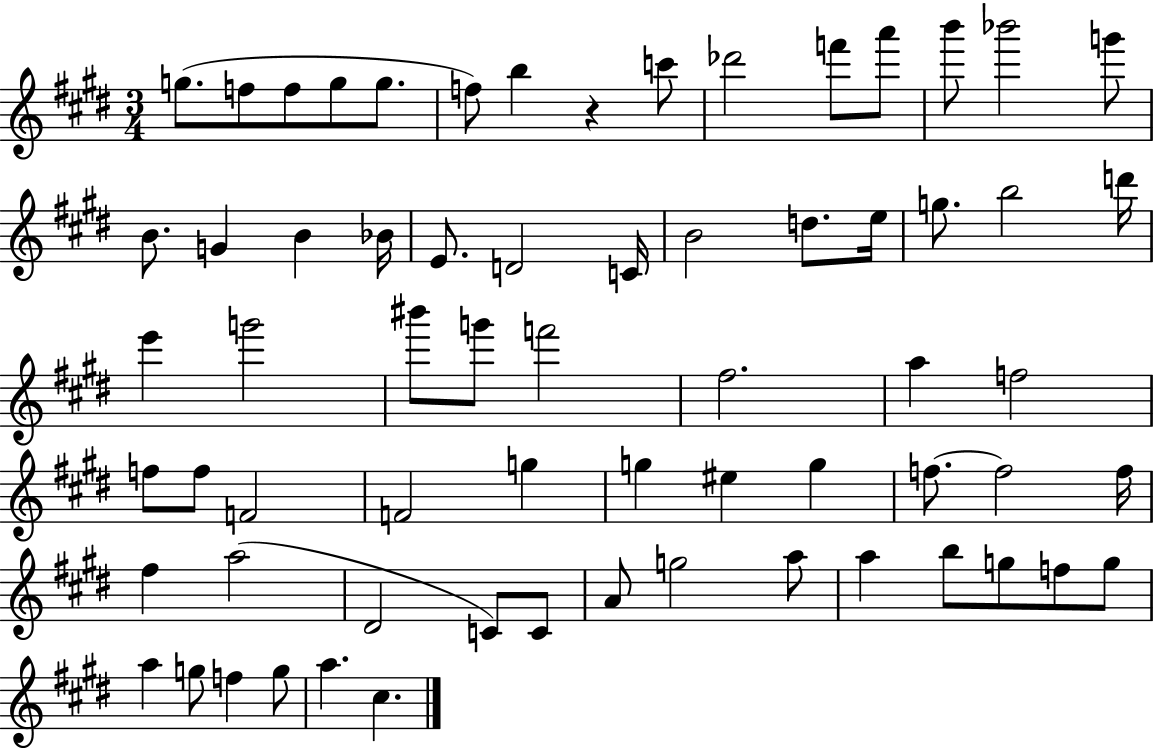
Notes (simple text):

G5/e. F5/e F5/e G5/e G5/e. F5/e B5/q R/q C6/e Db6/h F6/e A6/e B6/e Bb6/h G6/e B4/e. G4/q B4/q Bb4/s E4/e. D4/h C4/s B4/h D5/e. E5/s G5/e. B5/h D6/s E6/q G6/h B#6/e G6/e F6/h F#5/h. A5/q F5/h F5/e F5/e F4/h F4/h G5/q G5/q E#5/q G5/q F5/e. F5/h F5/s F#5/q A5/h D#4/h C4/e C4/e A4/e G5/h A5/e A5/q B5/e G5/e F5/e G5/e A5/q G5/e F5/q G5/e A5/q. C#5/q.